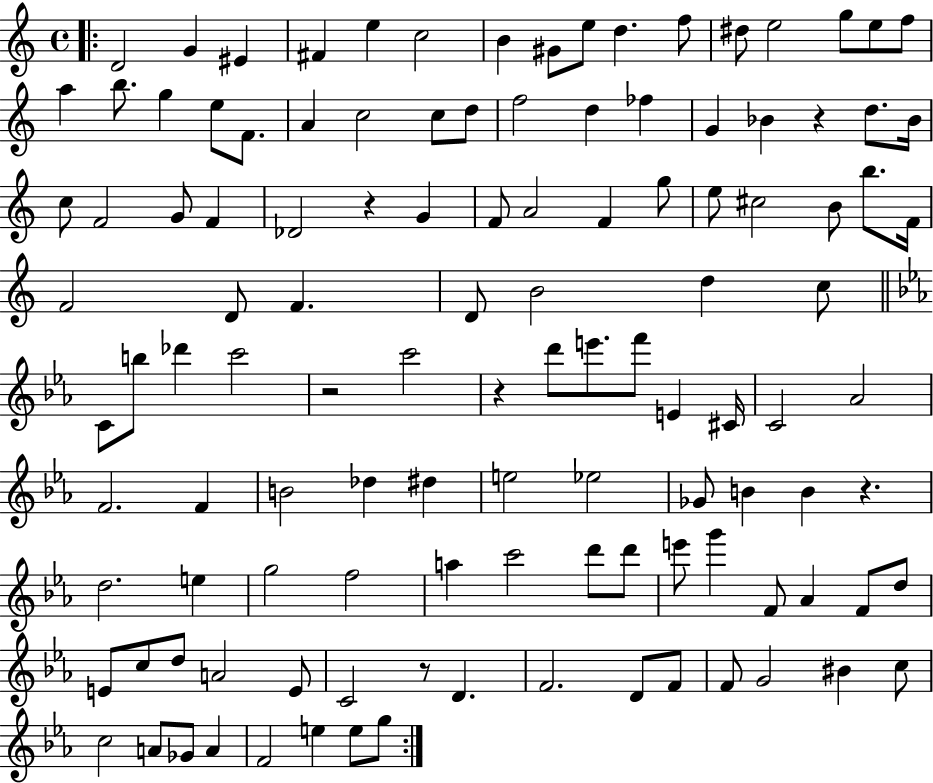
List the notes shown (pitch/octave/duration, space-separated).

D4/h G4/q E#4/q F#4/q E5/q C5/h B4/q G#4/e E5/e D5/q. F5/e D#5/e E5/h G5/e E5/e F5/e A5/q B5/e. G5/q E5/e F4/e. A4/q C5/h C5/e D5/e F5/h D5/q Fb5/q G4/q Bb4/q R/q D5/e. Bb4/s C5/e F4/h G4/e F4/q Db4/h R/q G4/q F4/e A4/h F4/q G5/e E5/e C#5/h B4/e B5/e. F4/s F4/h D4/e F4/q. D4/e B4/h D5/q C5/e C4/e B5/e Db6/q C6/h R/h C6/h R/q D6/e E6/e. F6/e E4/q C#4/s C4/h Ab4/h F4/h. F4/q B4/h Db5/q D#5/q E5/h Eb5/h Gb4/e B4/q B4/q R/q. D5/h. E5/q G5/h F5/h A5/q C6/h D6/e D6/e E6/e G6/q F4/e Ab4/q F4/e D5/e E4/e C5/e D5/e A4/h E4/e C4/h R/e D4/q. F4/h. D4/e F4/e F4/e G4/h B#4/q C5/e C5/h A4/e Gb4/e A4/q F4/h E5/q E5/e G5/e